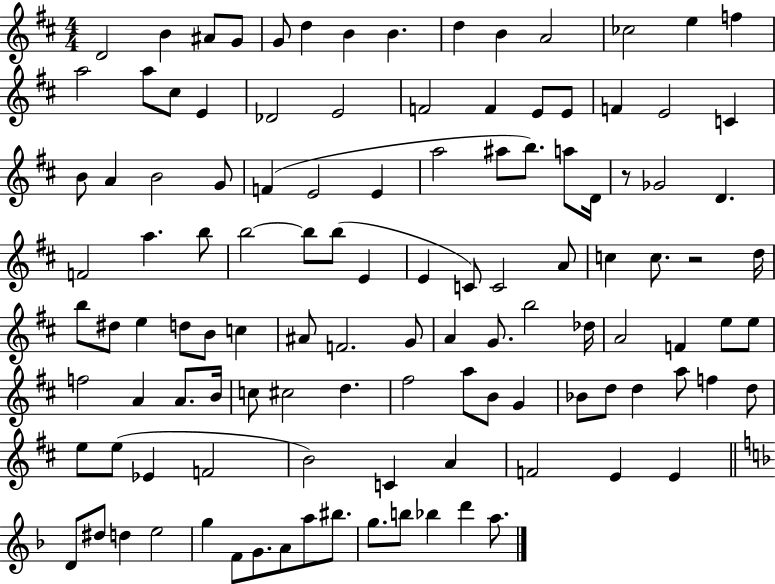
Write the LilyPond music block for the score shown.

{
  \clef treble
  \numericTimeSignature
  \time 4/4
  \key d \major
  d'2 b'4 ais'8 g'8 | g'8 d''4 b'4 b'4. | d''4 b'4 a'2 | ces''2 e''4 f''4 | \break a''2 a''8 cis''8 e'4 | des'2 e'2 | f'2 f'4 e'8 e'8 | f'4 e'2 c'4 | \break b'8 a'4 b'2 g'8 | f'4( e'2 e'4 | a''2 ais''8 b''8.) a''8 d'16 | r8 ges'2 d'4. | \break f'2 a''4. b''8 | b''2~ b''8 b''8( e'4 | e'4 c'8) c'2 a'8 | c''4 c''8. r2 d''16 | \break b''8 dis''8 e''4 d''8 b'8 c''4 | ais'8 f'2. g'8 | a'4 g'8. b''2 des''16 | a'2 f'4 e''8 e''8 | \break f''2 a'4 a'8. b'16 | c''8 cis''2 d''4. | fis''2 a''8 b'8 g'4 | bes'8 d''8 d''4 a''8 f''4 d''8 | \break e''8 e''8( ees'4 f'2 | b'2) c'4 a'4 | f'2 e'4 e'4 | \bar "||" \break \key d \minor d'8 dis''8 d''4 e''2 | g''4 f'8 g'8. a'8 a''8 bis''8. | g''8. b''8 bes''4 d'''4 a''8. | \bar "|."
}